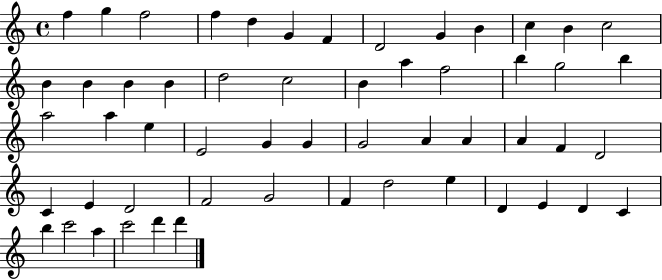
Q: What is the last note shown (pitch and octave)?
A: D6